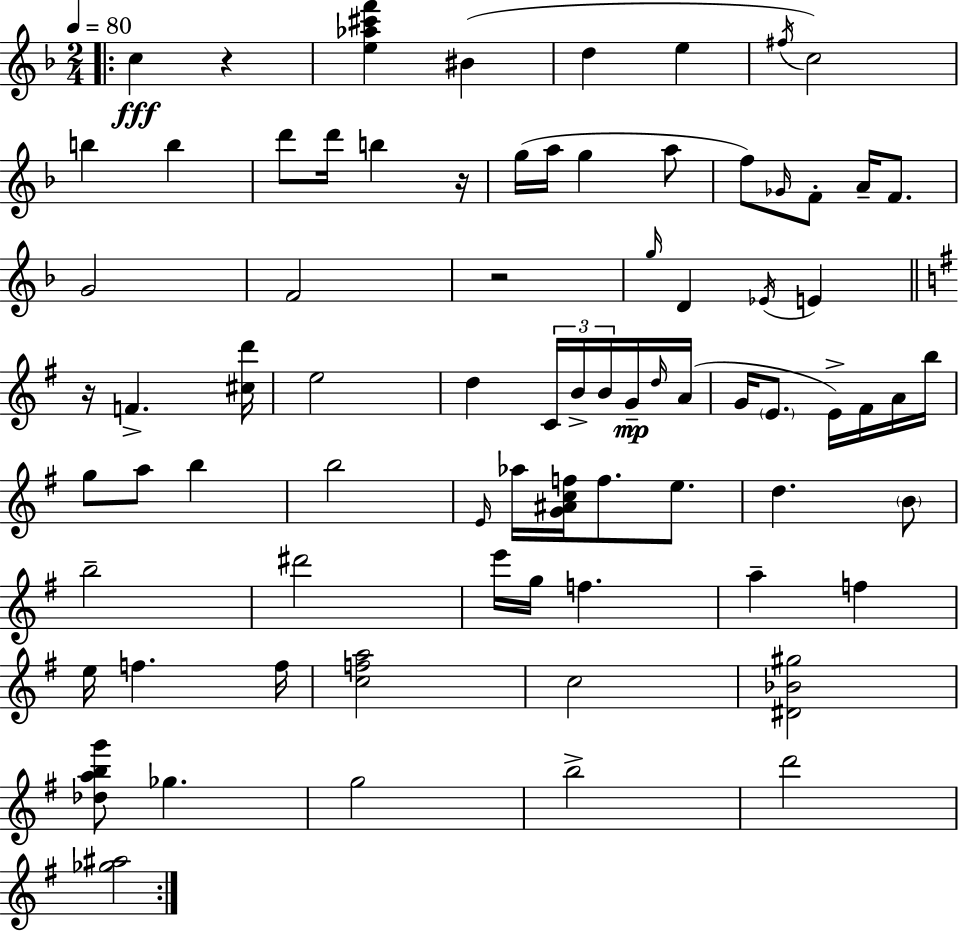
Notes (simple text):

C5/q R/q [E5,Ab5,C#6,F6]/q B#4/q D5/q E5/q {F#5/s} C5/h B5/q B5/q D6/e D6/s B5/q R/s G5/s A5/s G5/q A5/e F5/e {Gb4/s} F4/e A4/s F4/e. G4/h F4/h R/h {G5/s} D4/q {Eb4/s} E4/q R/s F4/q. [C#5,D6]/s E5/h D5/q 3(C4/s B4/s B4/s) G4/s {D5/s} A4/s G4/s E4/e. E4/s F#4/s A4/s B5/s G5/e A5/e B5/q B5/h {E4/s} Ab5/s [G4,A#4,C5,F5]/s F5/e. E5/e. D5/q. B4/e B5/h D#6/h E6/s G5/s F5/q. A5/q F5/q E5/s F5/q. F5/s [C5,F5,A5]/h C5/h [D#4,Bb4,G#5]/h [Db5,A5,B5,G6]/e Gb5/q. G5/h B5/h D6/h [Gb5,A#5]/h